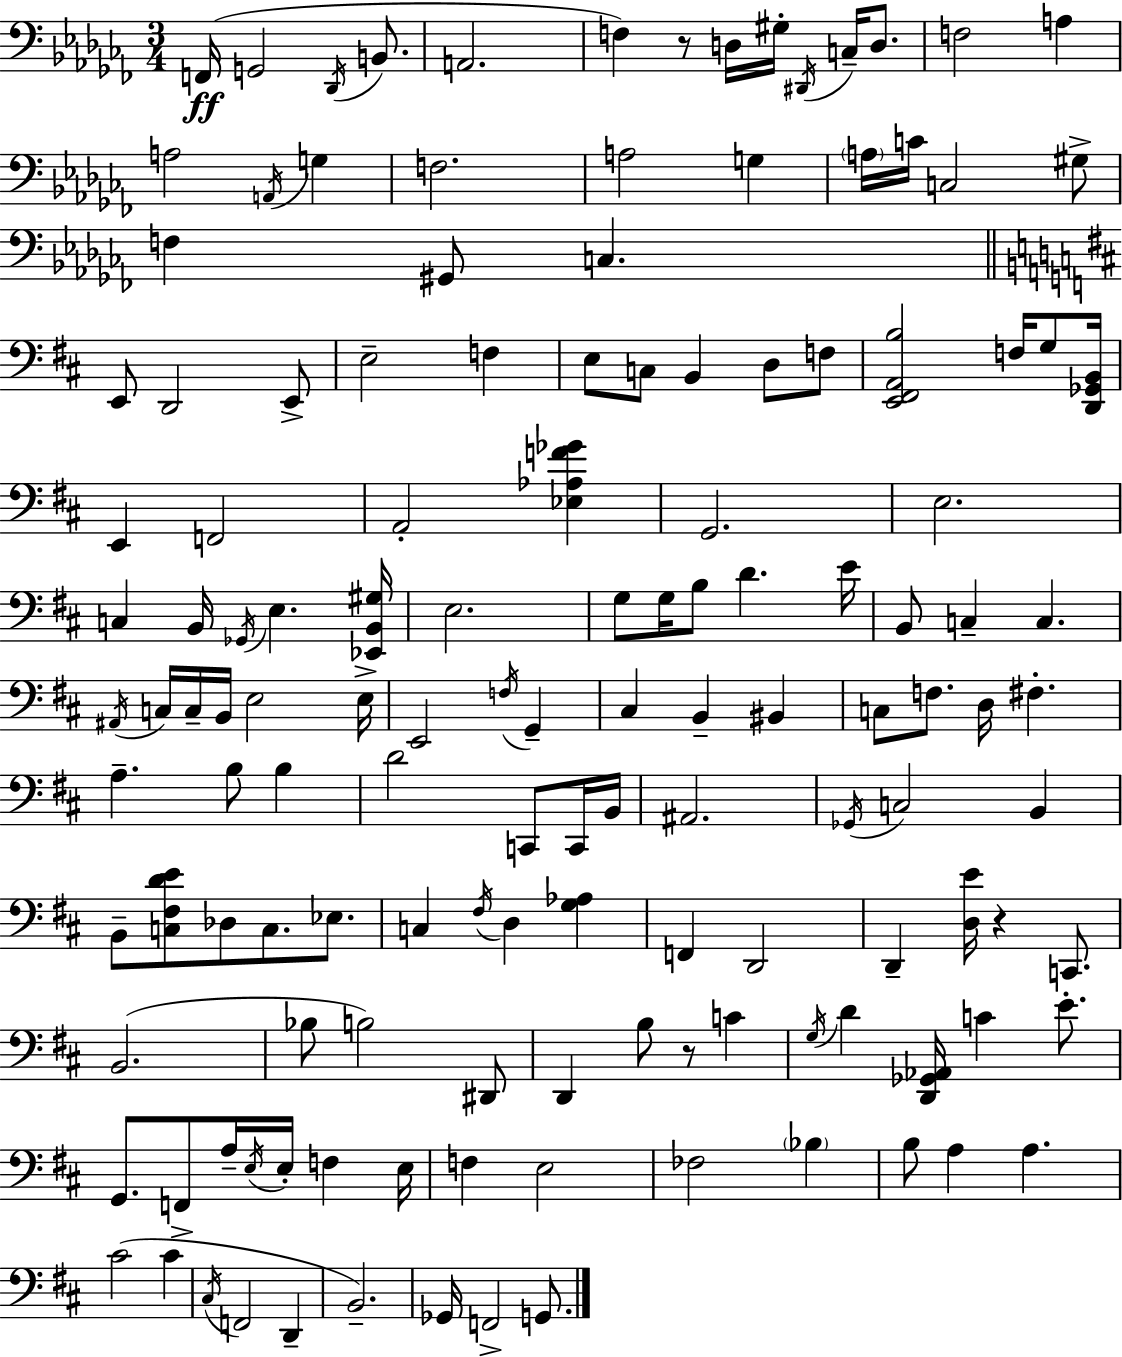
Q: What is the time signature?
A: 3/4